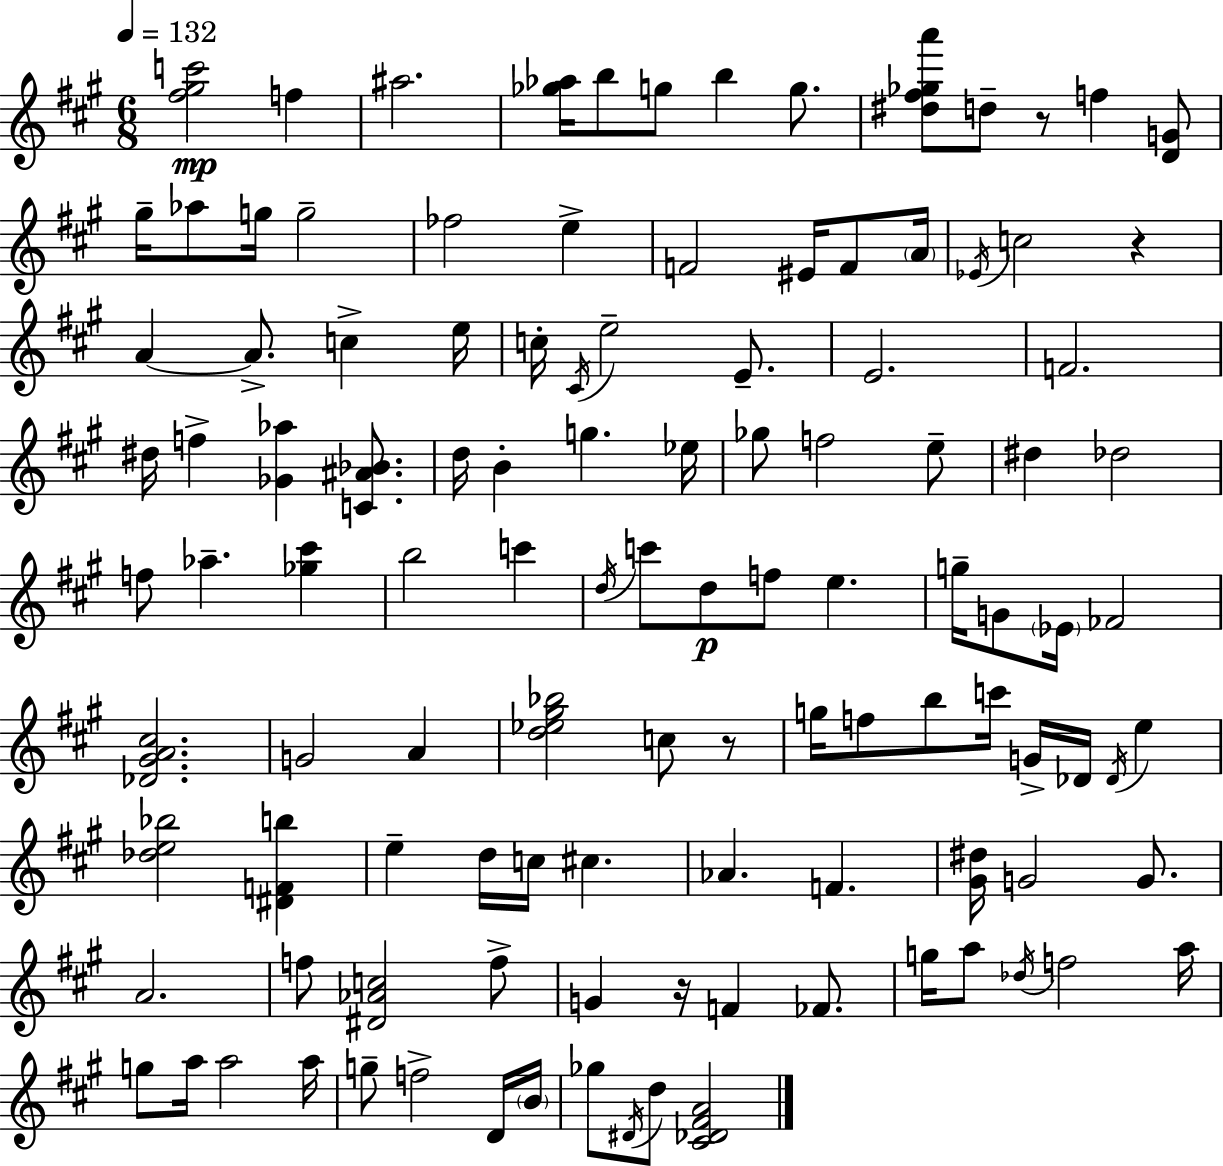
X:1
T:
M:6/8
L:1/8
Q:1/4=132
K:A
!mp![fg=c']4 =f2 | ^a6 | [_g_a]/2 b =g b2 =g3/2 | [^df_ga'] !tenuto!=d z =f2 [=D=G] |
!tenuto!g/2 _a =g/2 !tenuto!=g4 | _f4 !accent!e2 | =F4 ^E/2 =F A/2 | {/_E/2} =c4 z2 |
A2- !accent!A3/2 !accent!=c2 e/2 | .=c/2 {/^C/2} !tenuto!e4 !tenuto!E3/2 | E6 | =F6 |
^d/2 !accent!=f2 [_G_a]2 [=C^A_B]3/2 | d/2 .B2 =g3 _e/2 | _g =f4 !tenuto!e | ^d2 _d4 |
=f !tenuto!_a3 [_gc']2 | b4 =c'2 | {/d/2} =c' !p!d =f e3 | !tenuto!=g/2 =G _E/2 _F4 |
[_DGAc]6 | =G4 A2 | [d_eg_b]4 =c z | =g/2 =f b =c'/2 !accent!=G/2 _D/2 {/_D/2} e2 |
[_de_b]4 [^D=F=b]2 | !tenuto!e2 d/2 =c/2 ^c3 | _A3 =F3 | [G^d]/2 =G4 =G3/2 |
A6 | =f [^D_A=c]4 !accent!=f | =G2 z/2 =F2 _F3/2 | =g/2 a {/_d/2} =f4 a/2 |
=g a/2 a4 a/2 | !tenuto!=g !accent!=f4 D/2 B/2 | _g {/^D/2} =d [C_DFA]4 |]